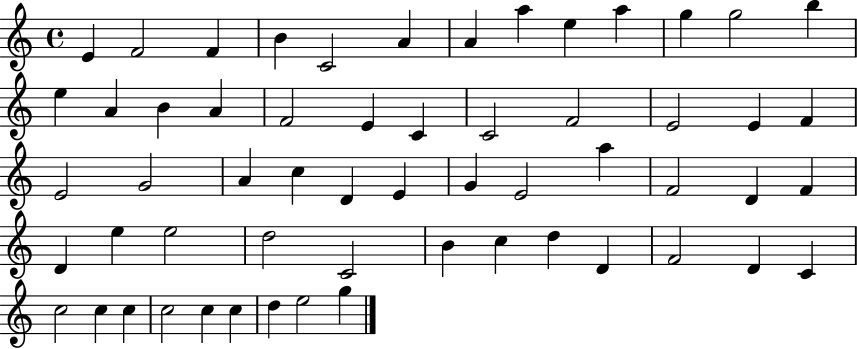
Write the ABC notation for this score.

X:1
T:
M:C
L:1/8
K:C
E2 F4 F2 | B2 C4 A2 | A2 a2 e2 a2 | g2 g4 b2 |
e2 A2 B2 A2 | F4 E2 C2 | C4 F4 | E4 E2 F2 |
E4 G4 | A2 c2 D2 E2 | G2 E4 a2 | F4 D2 F2 |
D2 e2 e4 | d4 C4 | B2 c2 d2 D2 | F4 D2 C2 |
c4 c2 c2 | c4 c2 c2 | d2 e4 g2 |]